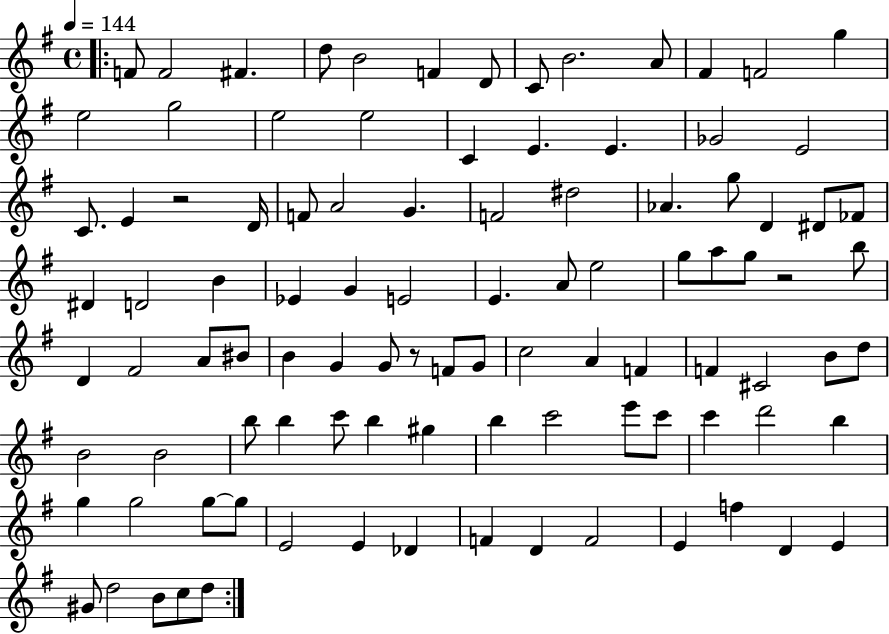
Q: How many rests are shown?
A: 3